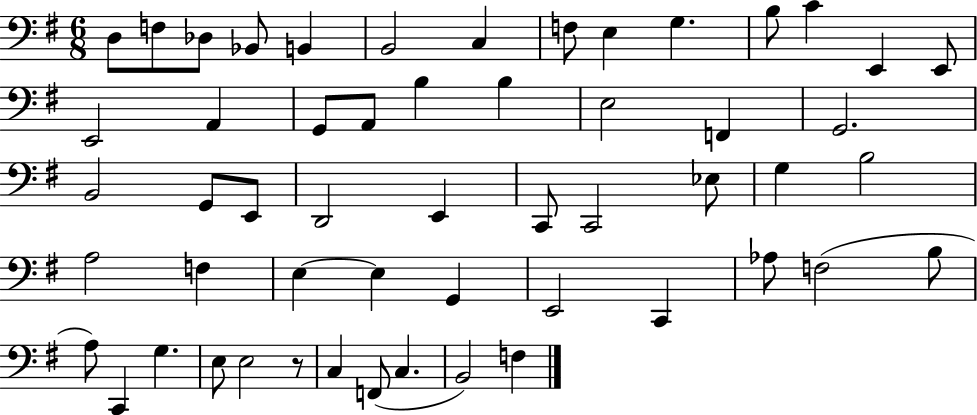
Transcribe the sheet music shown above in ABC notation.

X:1
T:
M:6/8
L:1/8
K:G clef=bass
D, =F, _D, _B,, =B,,2 | B,,4 C,2 | =F, E,2 G,3 | B, C2 E,,2 E,, |
E,,4 A,,2 | G,, A,, B,2 B,2 | E,4 =F,,2 | G,,6 |
B,,4 G,, E,, | D,,4 E,,2 | C,, C,,4 _E, | G,2 B,4 |
A,4 =F,2 | E,2- E,2 G,,2 | E,,4 C,,2 | _A, (=F,4 B, |
A,) C,,2 G,3 | E, E,4 z | C,2 (=F,, C,3 | B,,4) =F,2 |]